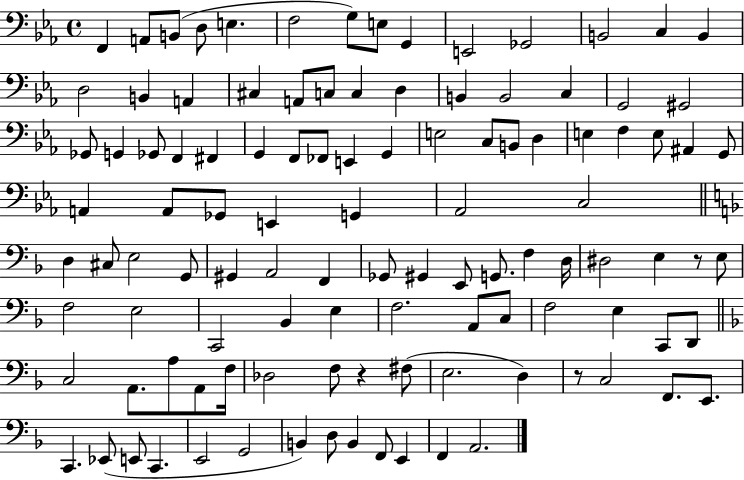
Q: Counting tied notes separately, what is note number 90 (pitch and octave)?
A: E3